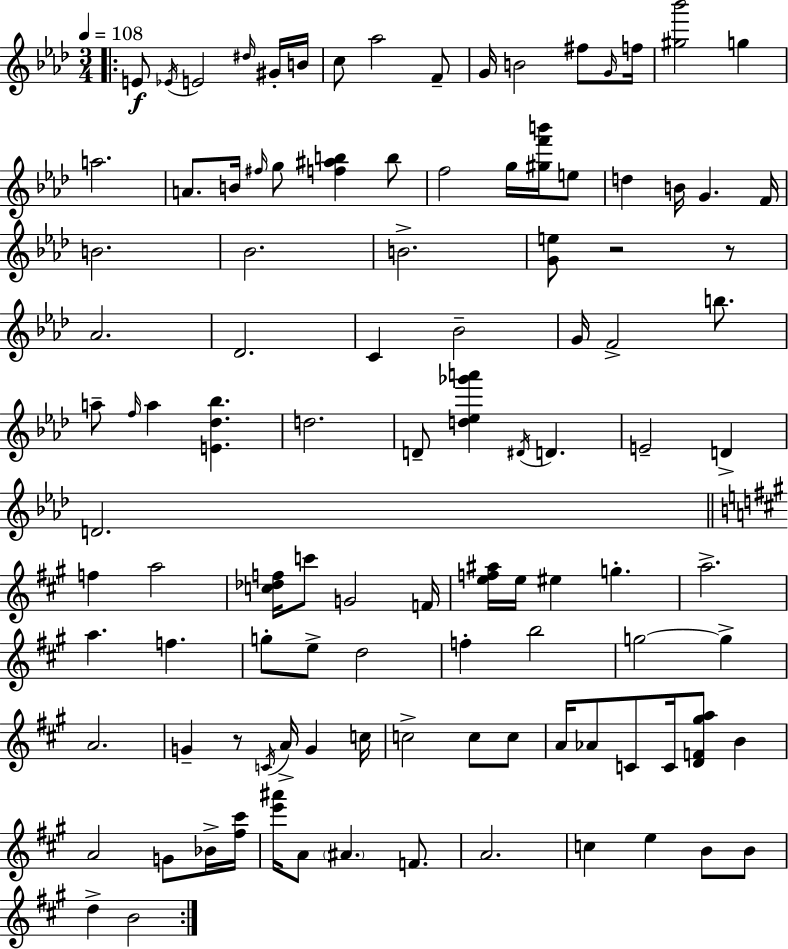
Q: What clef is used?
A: treble